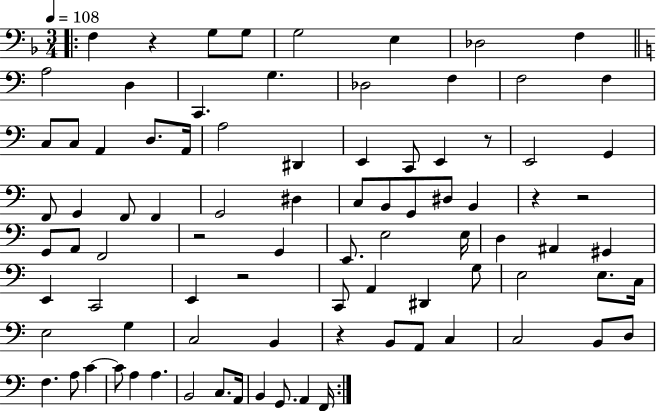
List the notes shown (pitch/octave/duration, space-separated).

F3/q R/q G3/e G3/e G3/h E3/q Db3/h F3/q A3/h D3/q C2/q. G3/q. Db3/h F3/q F3/h F3/q C3/e C3/e A2/q D3/e. A2/s A3/h D#2/q E2/q C2/e E2/q R/e E2/h G2/q F2/e G2/q F2/e F2/q G2/h D#3/q C3/e B2/e G2/e D#3/e B2/q R/q R/h G2/e A2/e F2/h R/h G2/q E2/e. E3/h E3/s D3/q A#2/q G#2/q E2/q C2/h E2/q R/h C2/e A2/q D#2/q G3/e E3/h E3/e. C3/s E3/h G3/q C3/h B2/q R/q B2/e A2/e C3/q C3/h B2/e D3/e F3/q. A3/e C4/q C4/e A3/q A3/q. B2/h C3/e. A2/s B2/q G2/e. A2/q F2/s